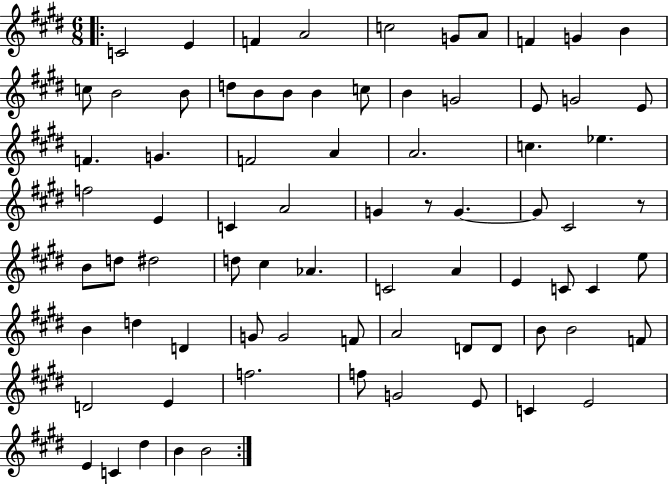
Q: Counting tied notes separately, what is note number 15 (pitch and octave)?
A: B4